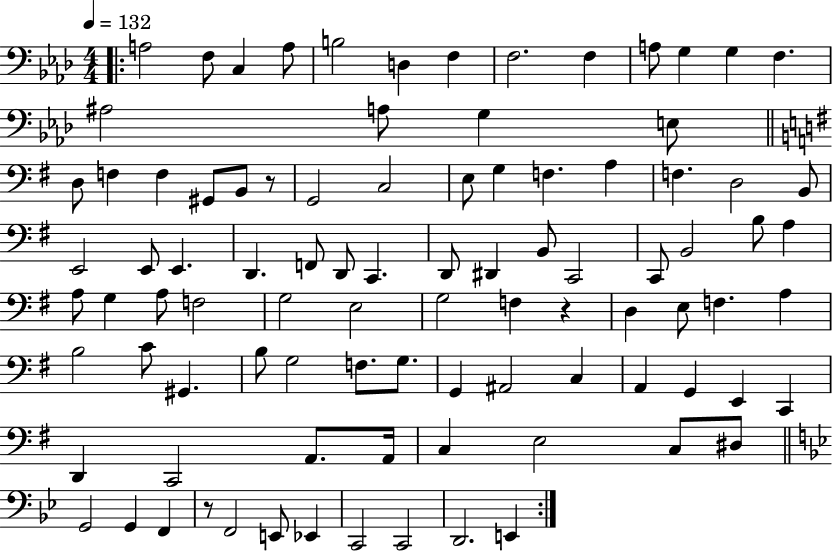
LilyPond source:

{
  \clef bass
  \numericTimeSignature
  \time 4/4
  \key aes \major
  \tempo 4 = 132
  \repeat volta 2 { \bar ".|:" a2 f8 c4 a8 | b2 d4 f4 | f2. f4 | a8 g4 g4 f4. | \break ais2 a8 g4 e8 | \bar "||" \break \key e \minor d8 f4 f4 gis,8 b,8 r8 | g,2 c2 | e8 g4 f4. a4 | f4. d2 b,8 | \break e,2 e,8 e,4. | d,4. f,8 d,8 c,4. | d,8 dis,4 b,8 c,2 | c,8 b,2 b8 a4 | \break a8 g4 a8 f2 | g2 e2 | g2 f4 r4 | d4 e8 f4. a4 | \break b2 c'8 gis,4. | b8 g2 f8. g8. | g,4 ais,2 c4 | a,4 g,4 e,4 c,4 | \break d,4 c,2 a,8. a,16 | c4 e2 c8 dis8 | \bar "||" \break \key g \minor g,2 g,4 f,4 | r8 f,2 e,8 ees,4 | c,2 c,2 | d,2. e,4 | \break }
}